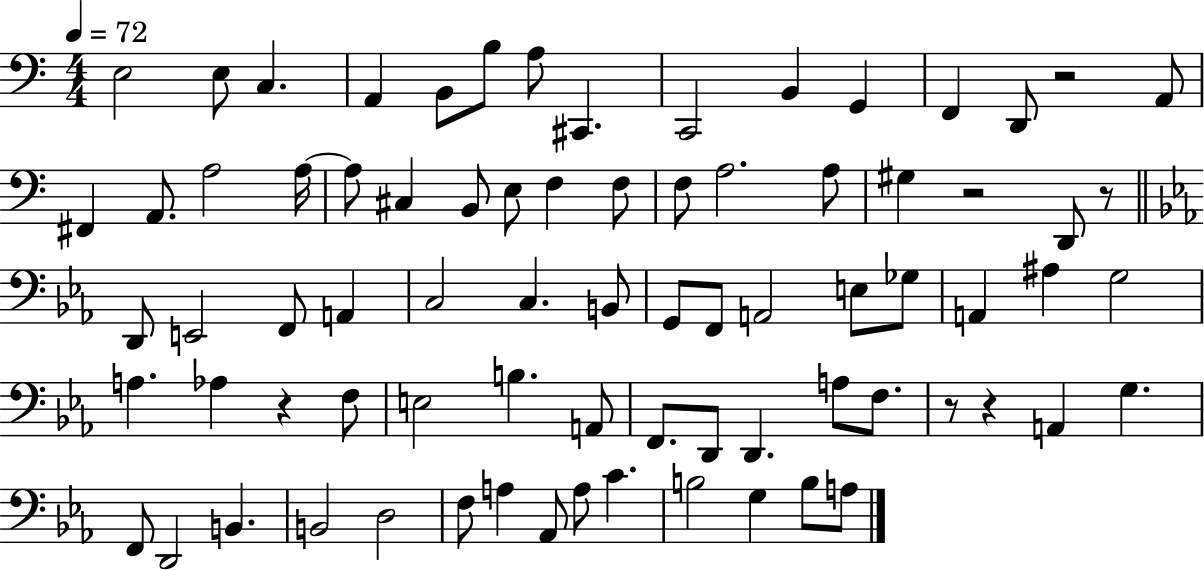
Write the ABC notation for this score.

X:1
T:
M:4/4
L:1/8
Q:1/4=72
K:C clef=bass
E,4 E, C,3 | A,,2 B,, B, A, ^C,,3 | C,,4 B,,2 G,,2 | F,,2 D,, z4 A,, |
^F,,2 A,,3/2 A,4 A,/2- | A, ^C,2 B,, E, F,2 F, | F, A,6 A, | ^G,2 z4 D,, z ||
K:Eb clef=bass
D,, =E,,4 F,, =A,,2 | C,4 C,3 =B,, | G,, F,, =A,,4 =E, _G, | =A,,2 ^A,2 G,4 |
=A,3 _A,2 z2 F, | =E,4 =B,3 =A,, | F,,3/2 D,, D,,3 =A, F,3/2 | z z2 =A,,2 G,3 |
F,, D,,4 =B,,3 | =B,,4 D,4 | F, =A,2 _A,, =A, C3 | =B,4 G,2 =B, =A, |]